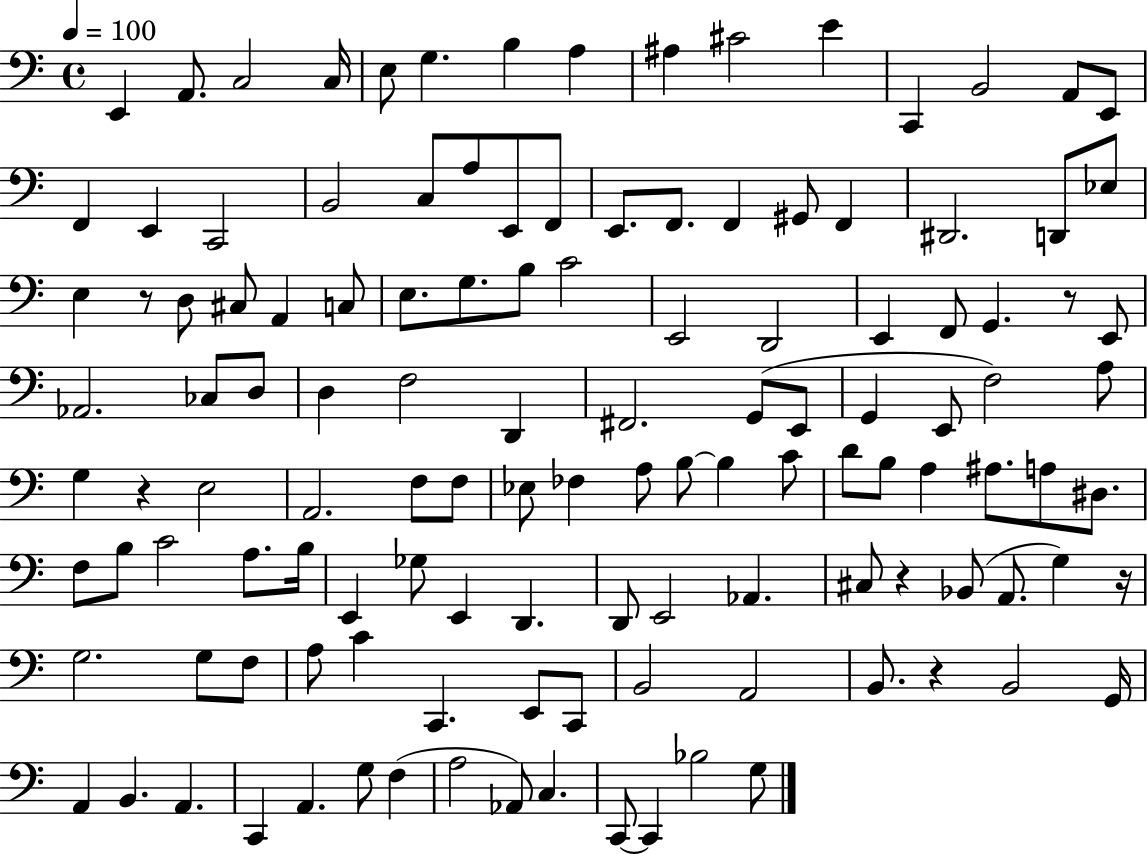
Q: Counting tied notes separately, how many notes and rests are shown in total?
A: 125